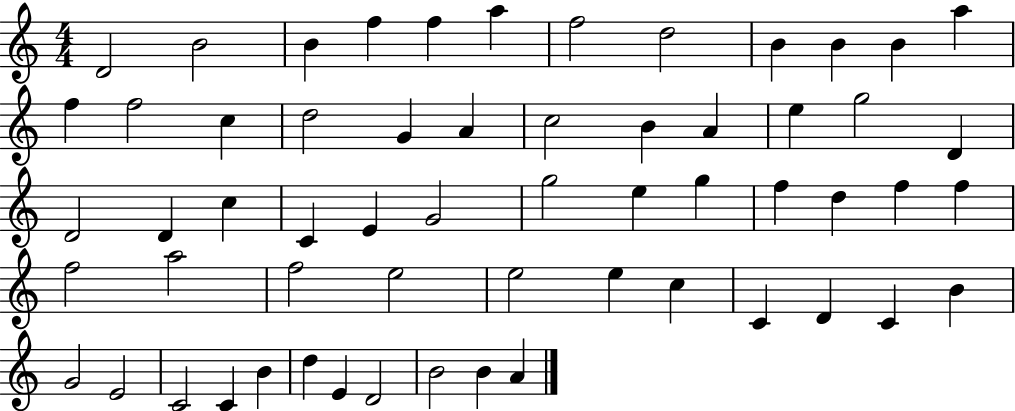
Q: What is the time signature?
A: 4/4